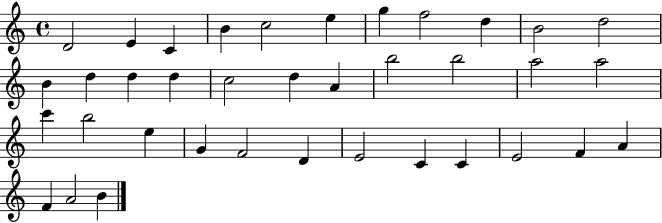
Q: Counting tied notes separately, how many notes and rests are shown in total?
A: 37